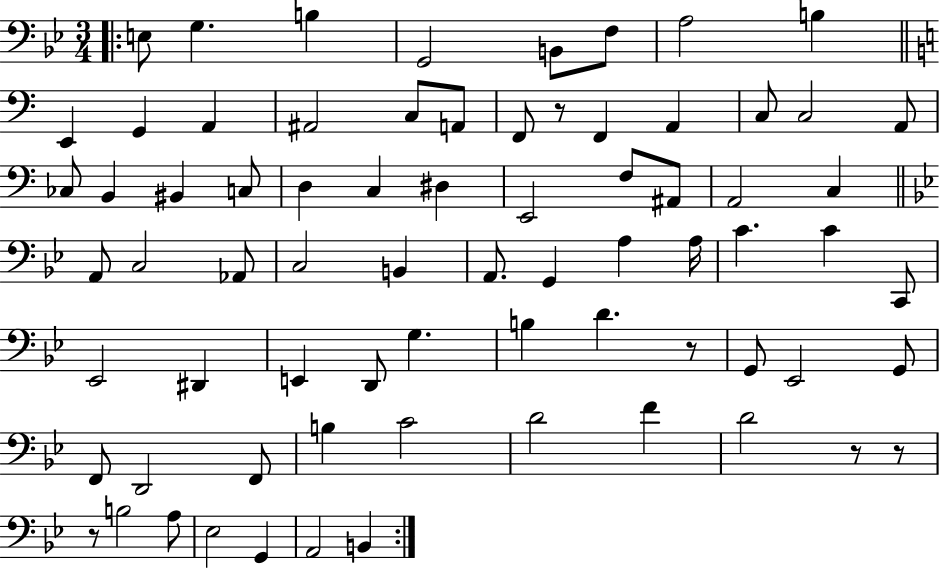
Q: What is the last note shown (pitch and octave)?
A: B2